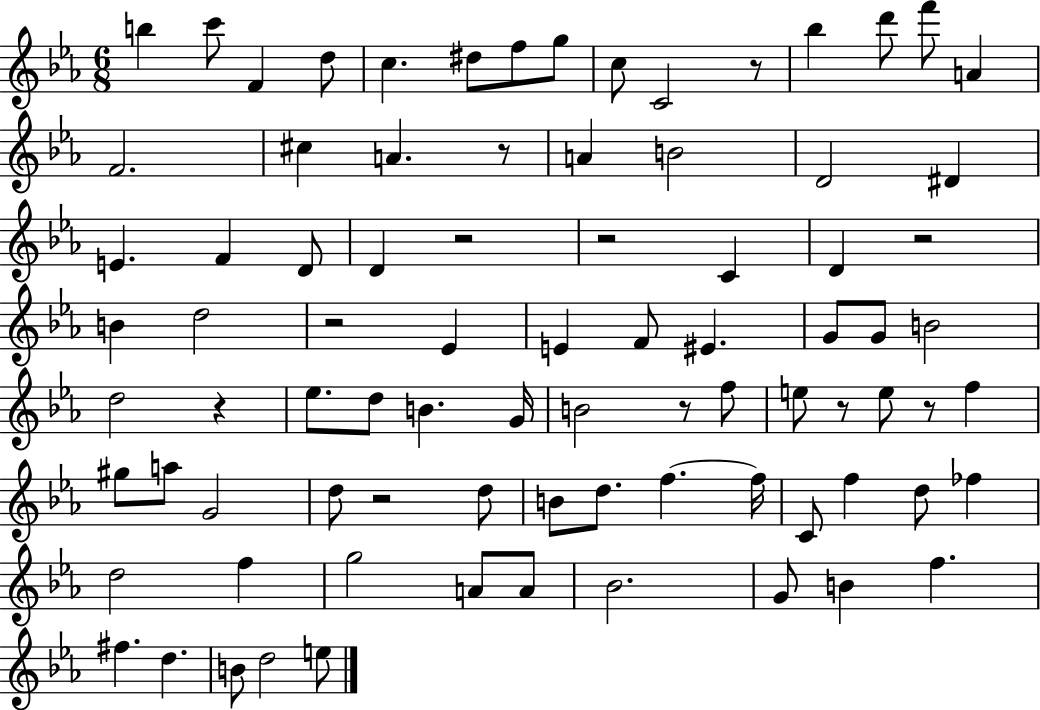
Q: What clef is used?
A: treble